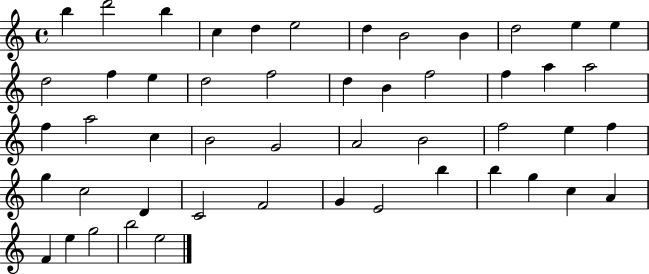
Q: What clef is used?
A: treble